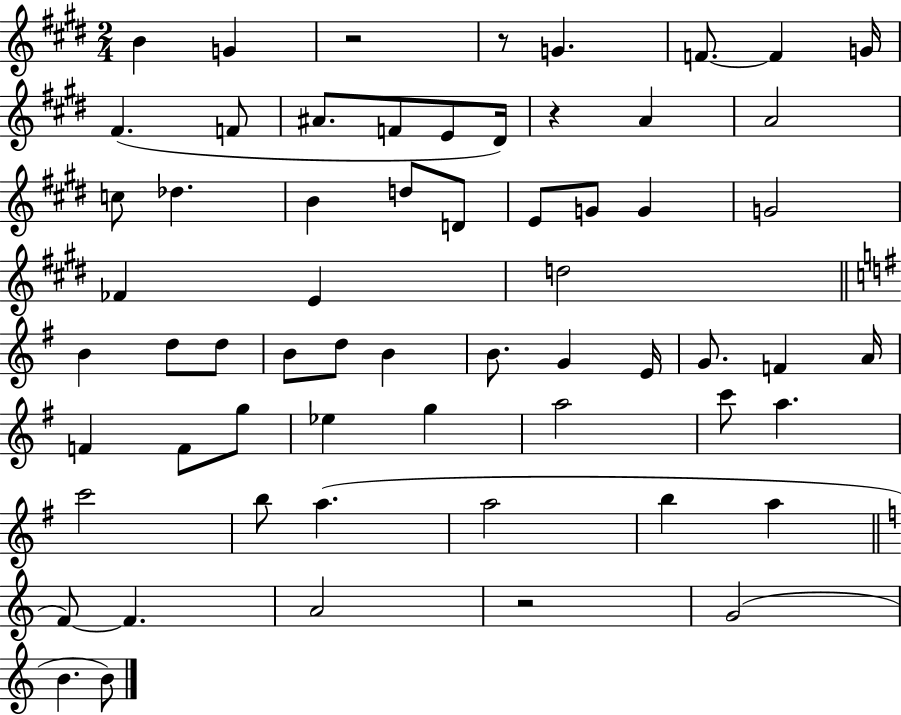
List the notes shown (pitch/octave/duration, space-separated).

B4/q G4/q R/h R/e G4/q. F4/e. F4/q G4/s F#4/q. F4/e A#4/e. F4/e E4/e D#4/s R/q A4/q A4/h C5/e Db5/q. B4/q D5/e D4/e E4/e G4/e G4/q G4/h Fb4/q E4/q D5/h B4/q D5/e D5/e B4/e D5/e B4/q B4/e. G4/q E4/s G4/e. F4/q A4/s F4/q F4/e G5/e Eb5/q G5/q A5/h C6/e A5/q. C6/h B5/e A5/q. A5/h B5/q A5/q F4/e F4/q. A4/h R/h G4/h B4/q. B4/e